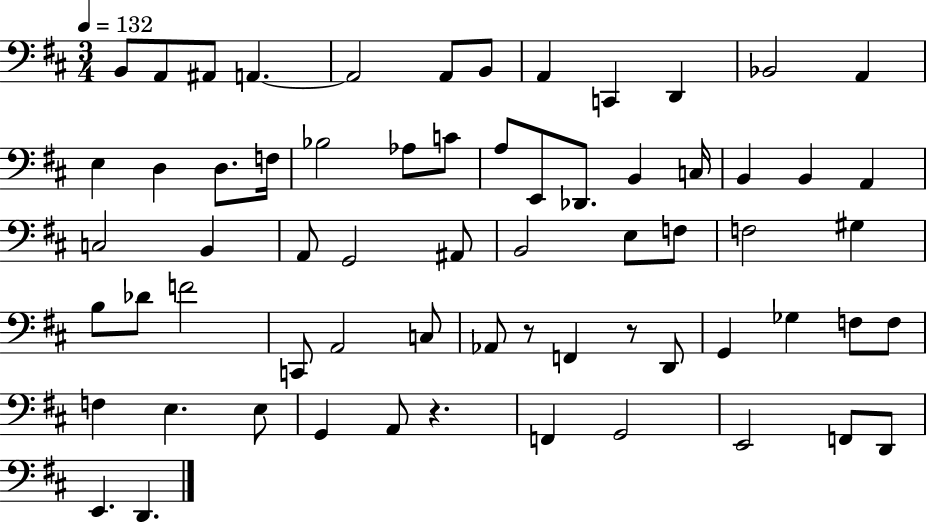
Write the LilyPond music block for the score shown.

{
  \clef bass
  \numericTimeSignature
  \time 3/4
  \key d \major
  \tempo 4 = 132
  b,8 a,8 ais,8 a,4.~ | a,2 a,8 b,8 | a,4 c,4 d,4 | bes,2 a,4 | \break e4 d4 d8. f16 | bes2 aes8 c'8 | a8 e,8 des,8. b,4 c16 | b,4 b,4 a,4 | \break c2 b,4 | a,8 g,2 ais,8 | b,2 e8 f8 | f2 gis4 | \break b8 des'8 f'2 | c,8 a,2 c8 | aes,8 r8 f,4 r8 d,8 | g,4 ges4 f8 f8 | \break f4 e4. e8 | g,4 a,8 r4. | f,4 g,2 | e,2 f,8 d,8 | \break e,4. d,4. | \bar "|."
}